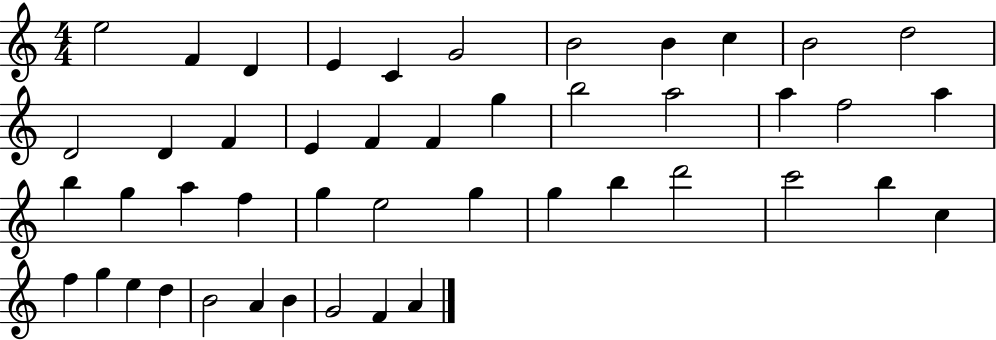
{
  \clef treble
  \numericTimeSignature
  \time 4/4
  \key c \major
  e''2 f'4 d'4 | e'4 c'4 g'2 | b'2 b'4 c''4 | b'2 d''2 | \break d'2 d'4 f'4 | e'4 f'4 f'4 g''4 | b''2 a''2 | a''4 f''2 a''4 | \break b''4 g''4 a''4 f''4 | g''4 e''2 g''4 | g''4 b''4 d'''2 | c'''2 b''4 c''4 | \break f''4 g''4 e''4 d''4 | b'2 a'4 b'4 | g'2 f'4 a'4 | \bar "|."
}